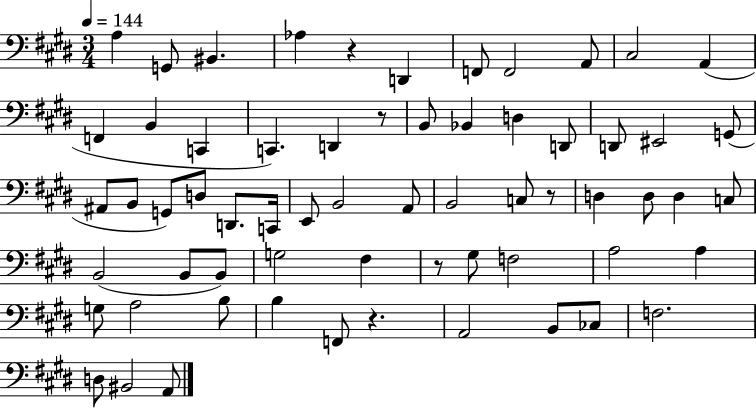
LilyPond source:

{
  \clef bass
  \numericTimeSignature
  \time 3/4
  \key e \major
  \tempo 4 = 144
  a4 g,8 bis,4. | aes4 r4 d,4 | f,8 f,2 a,8 | cis2 a,4( | \break f,4 b,4 c,4 | c,4.) d,4 r8 | b,8 bes,4 d4 d,8 | d,8 eis,2 g,8( | \break ais,8 b,8 g,8) d8 d,8. c,16 | e,8 b,2 a,8 | b,2 c8 r8 | d4 d8 d4 c8 | \break b,2( b,8 b,8) | g2 fis4 | r8 gis8 f2 | a2 a4 | \break g8 a2 b8 | b4 f,8 r4. | a,2 b,8 ces8 | f2. | \break d8 bis,2 a,8 | \bar "|."
}